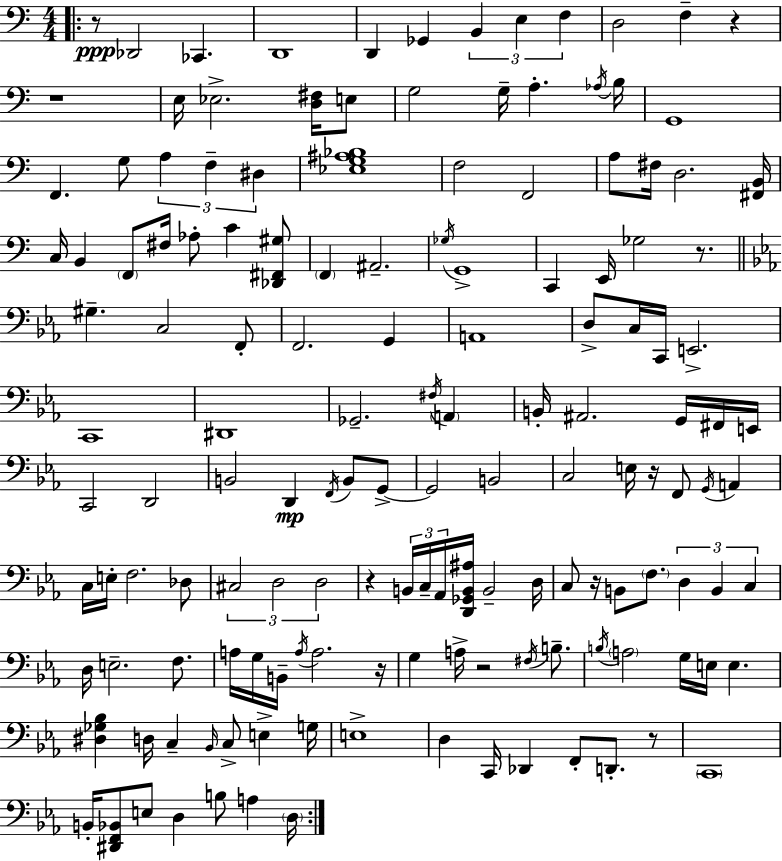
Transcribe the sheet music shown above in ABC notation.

X:1
T:
M:4/4
L:1/8
K:C clef=bass
|: !ppp!z _D,,4 _C,,3 | D,,8 | D,,2 _G,,2 (3B,,2 E,2 F,2 | D,4 !tenuto!F,2 z2 |
z8 | E,/2 !accent!_E,6 [D,^F,]/2 =E, | G,4 !tenuto!G,/2 .A,3 {/_A,/2} B,/2 | G,,8 |
F,,3 G, (3A,2 !tenuto!F,2 ^D,2 | [_E,G,^A,_B,]8 | F,4 F,,4 | A, ^F,/2 D,6 [^F,,B,,]/2 |
C,/2 B,,2 F,, ^F,/2 ._A, C2 [_D,,^F,,^G,] | F,,2 !tenuto!^A,,6 | {/_G,/2} !accent!=G,,8 | C,,2 E,,/2 _G,4 z3/2 ||
K:Eb clef=bass
!tenuto!^G,3 C,4 .F,, | F,,6 G,,2 | =A,,8 | !accent!D, C,/2 C,,/2 !accent!=E,,6 |
C,,8 | ^D,,8 | !tenuto!_G,,6 {/^F,/2} =A,,2 | .=B,,/2 ^A,,6 G,,/2 ^F,,/2 =E,,/2 |
C,,4 D,,4 | =B,,4 !mp!D,,2 {/F,,/2} =B,, !accent!G,,- | G,,4 =B,,4 | C,4 =E,/2 z/2 F,, {/G,,/2} =A,,2 |
C,/2 .=E,/2 F,6 _D, | (3^C,4 D,4 D,4 | z2 (3=B,,/2 !tenuto!C,/2 A,,/2 [D,,_G,,=B,,^A,]/2 !tenuto!=B,,4 D,/2 | C, z/2 =B,, F,3/2 (3D,2 =B,,2 C,2 |
D,/2 !tenuto!=E,6 F,3/2 | =A,/2 G,/2 !tenuto!=B,,/2 {/=A,/2} =A,6 z/2 | G,2 !accent!=A,/2 z4 {/^F,/2} !tenuto!=B,3/2 | {/=B,/2} =A,4 G,/2 =E,/2 =E,3 |
[^D,_G,B,]2 =D,/2 !tenuto!C,2 {B,,/2} !accent!C, !accent!=E,2 =G,/2 | !accent!=E,8 | D,2 C,,/2 _D,,2 .F,, .=D,,3/2 z | C,,8 |
.=B,,/2 [^D,,F,,_B,,] =E, =D,2 =B, =A,2 =D,/2 :|